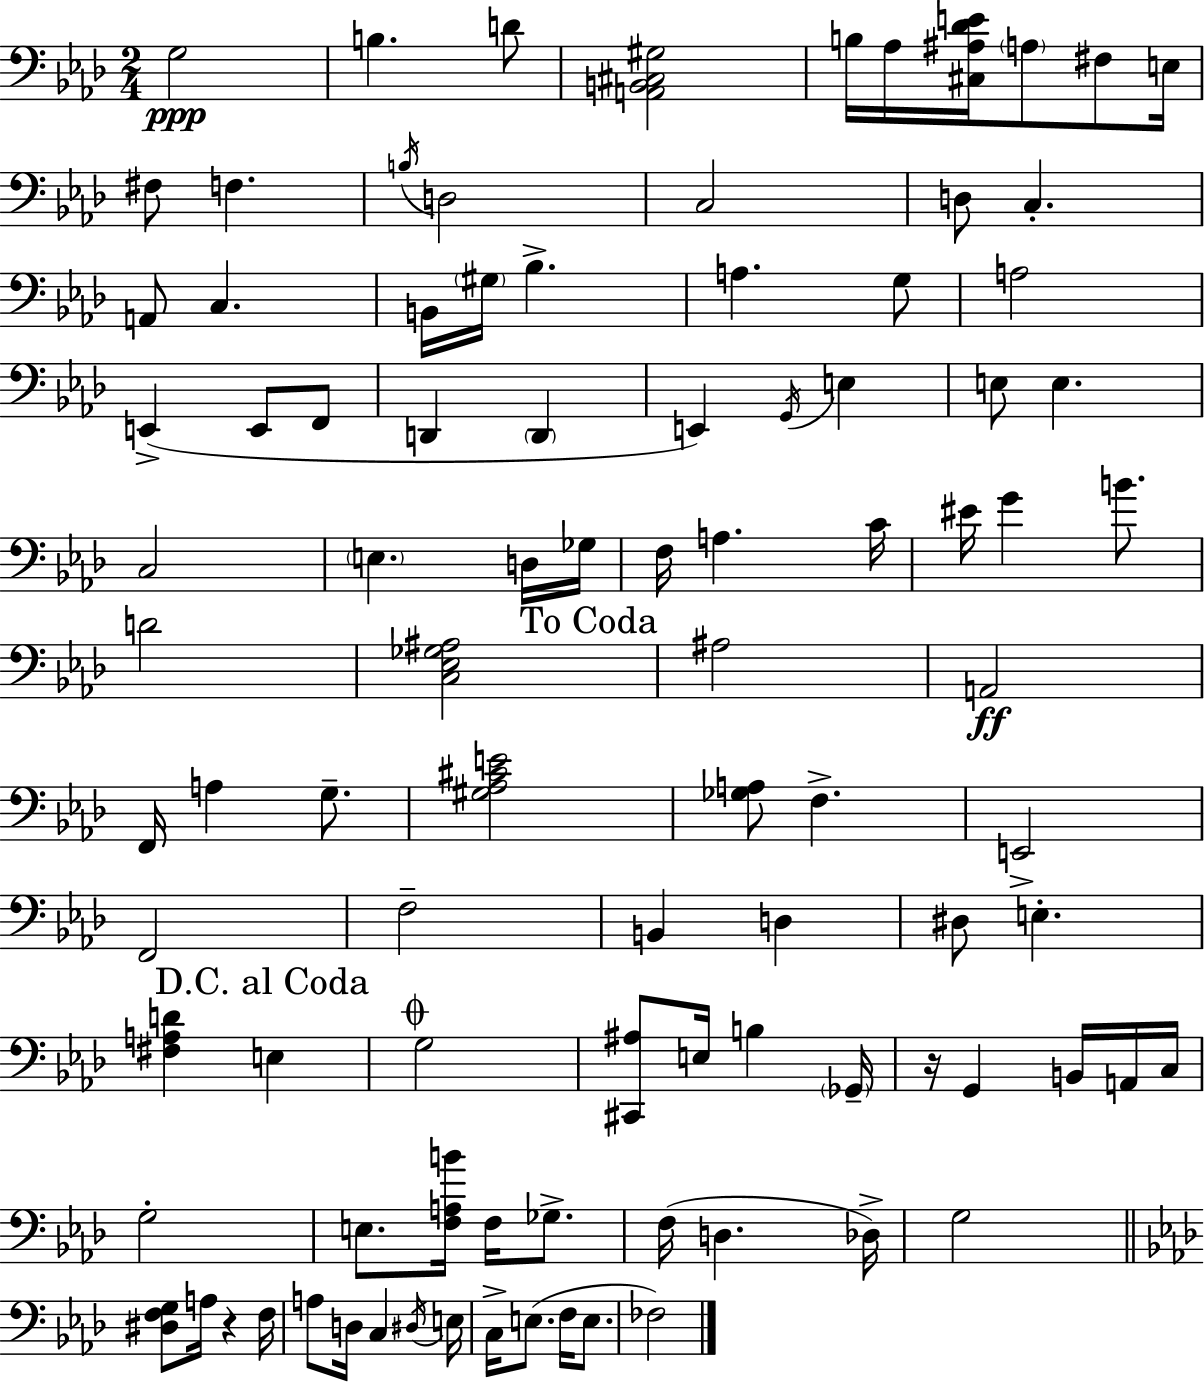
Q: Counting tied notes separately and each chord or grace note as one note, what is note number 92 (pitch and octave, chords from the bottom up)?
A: E3